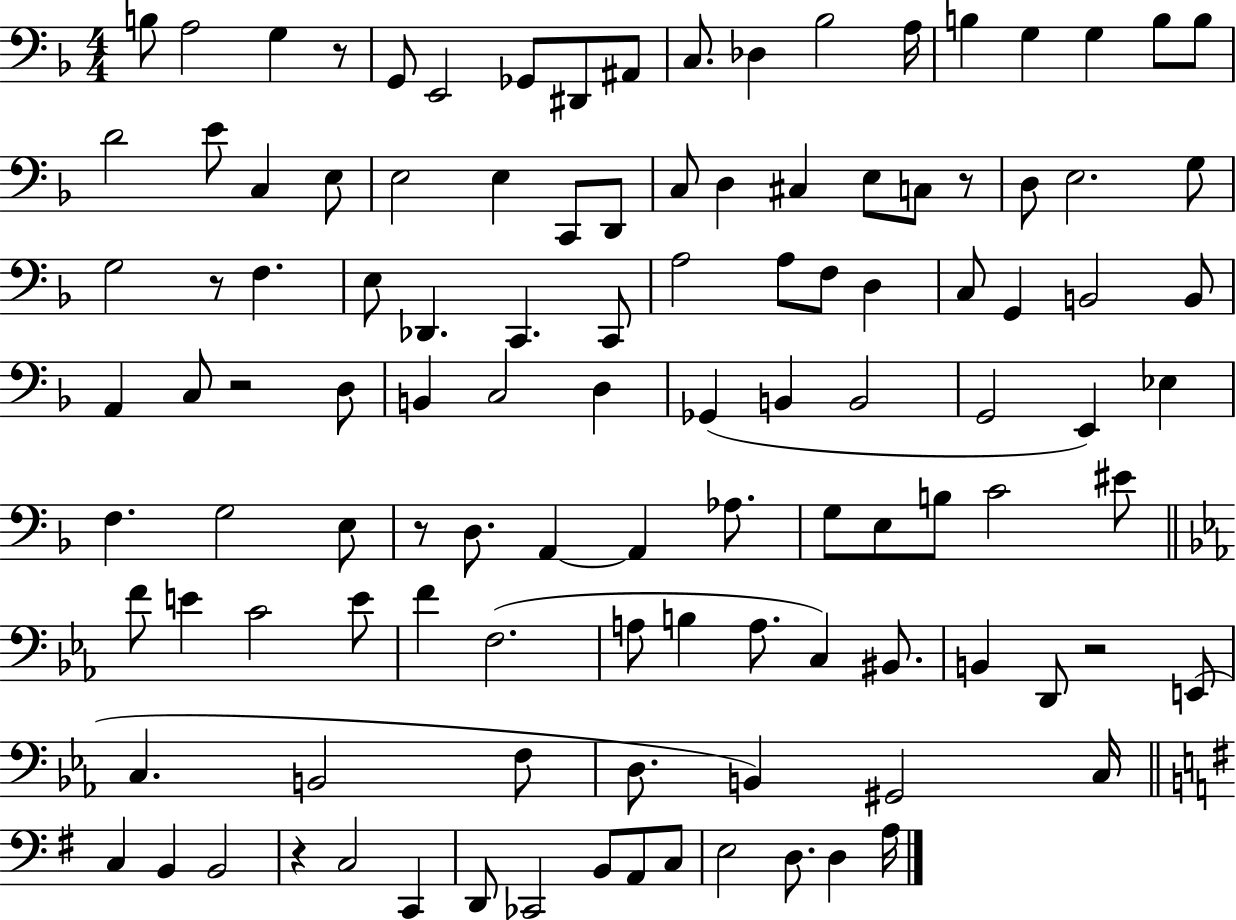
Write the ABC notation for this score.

X:1
T:
M:4/4
L:1/8
K:F clef=bass
=B, A,4 G,2 z | G,, E,,4 _G,, ^D,, ^A,, | C,3/2 _D,2 B,4 A,/2 | =B,2 G,2 G,2 =B, =B, |
D4 E C,2 E, | E,4 E,2 C,, D,, | C, D,2 ^C,2 E, =C, z | D, E,6 G, |
G,4 z F,3 | E, _D,,3 C,,3 C,, | A,4 A, F, D,2 | C, G,,2 =B,,4 =B,, |
A,,2 C, z4 D, | =B,,2 C,4 D,2 | (_G,,2 =B,,2 =B,,4 | G,,4 E,,2) _E,2 |
F,3 G,4 E, | z D,3/2 A,,2- A,,2 _A,3/2 | G, E, =B, C4 ^E ||
K:Eb clef=bass
F =E2 C4 =E | F2 (F,6 | =A, =B,2 =A,3/2 C,2) ^B,,3/2 | =B,,2 D,, z4 (=E,, |
C,3 =B,,4 F, | D,3/2 =B,,2) ^G,,4 C,/2 ||
K:Em clef=bass
C,2 B,,2 B,,4 | z2 C,4 C,,2 | D,, _C,,4 B,, A,, =C, | E,4 D,3/2 D,2 A,/2 |]